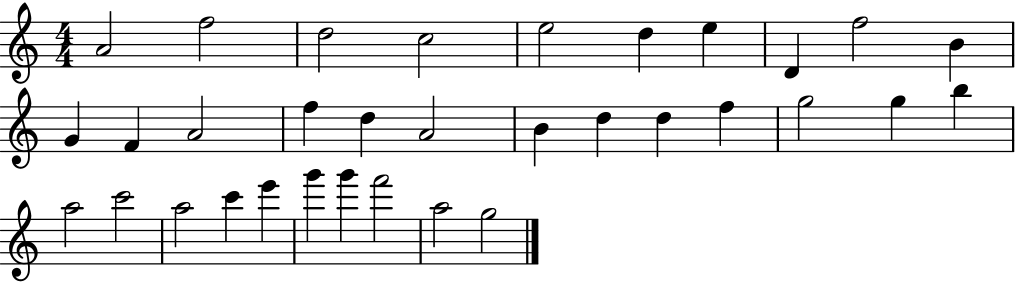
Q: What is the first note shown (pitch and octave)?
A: A4